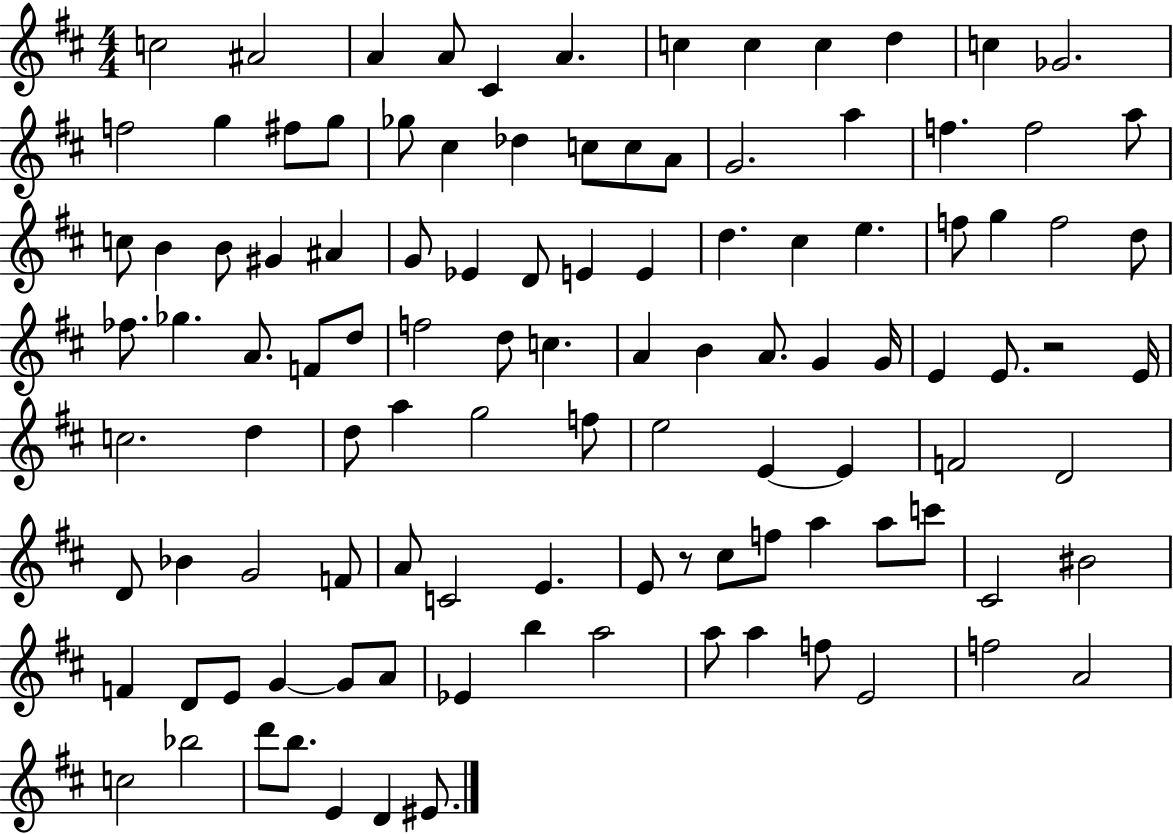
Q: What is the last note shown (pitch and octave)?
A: E#4